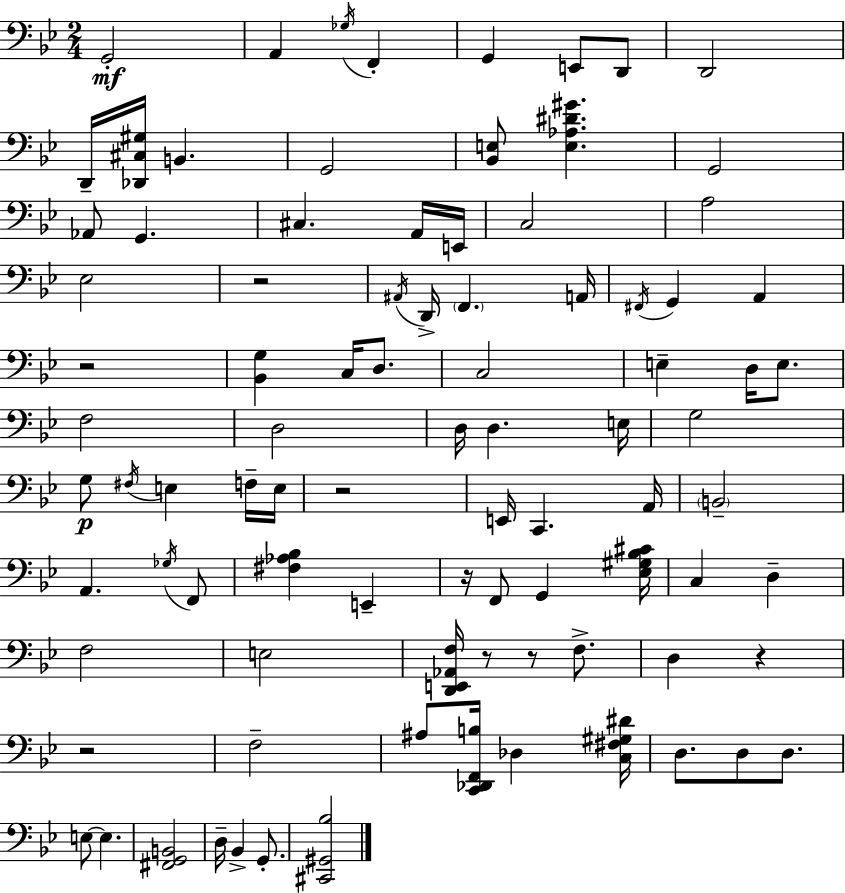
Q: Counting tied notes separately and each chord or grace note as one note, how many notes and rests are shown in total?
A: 90